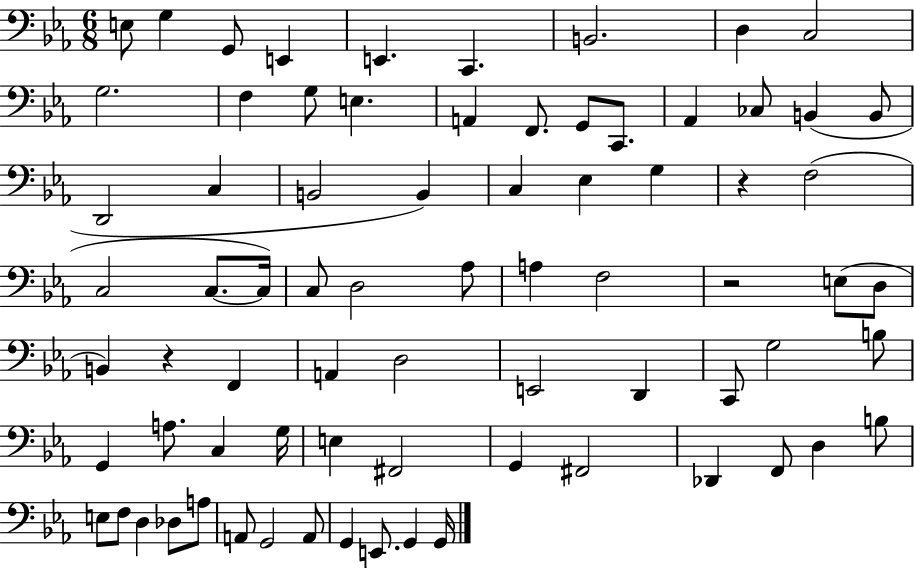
E3/e G3/q G2/e E2/q E2/q. C2/q. B2/h. D3/q C3/h G3/h. F3/q G3/e E3/q. A2/q F2/e. G2/e C2/e. Ab2/q Cb3/e B2/q B2/e D2/h C3/q B2/h B2/q C3/q Eb3/q G3/q R/q F3/h C3/h C3/e. C3/s C3/e D3/h Ab3/e A3/q F3/h R/h E3/e D3/e B2/q R/q F2/q A2/q D3/h E2/h D2/q C2/e G3/h B3/e G2/q A3/e. C3/q G3/s E3/q F#2/h G2/q F#2/h Db2/q F2/e D3/q B3/e E3/e F3/e D3/q Db3/e A3/e A2/e G2/h A2/e G2/q E2/e. G2/q G2/s